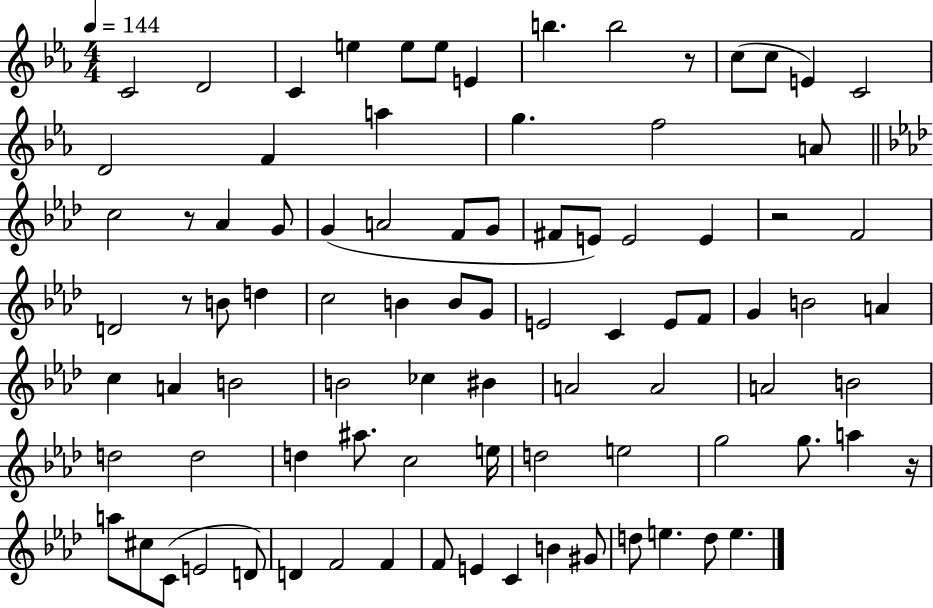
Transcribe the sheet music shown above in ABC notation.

X:1
T:
M:4/4
L:1/8
Q:1/4=144
K:Eb
C4 D4 | C2 =e2 =e =e =E2 | =b3 =b4 z | (c c =E2) C4 |
D4 F2 =a2 | g3 f4 =A ||
K:Ab
c4 z A2 G | (G2 =A4 F G | ^F =E) =E4 =E2 | z4 F4 |
=D4 z =B =d2 | c4 =B2 =B G | =E4 C2 =E F | G2 =B4 =A2 |
c2 =A2 =B4 | =B4 _c2 ^B2 | =A4 =A4 | =A4 =B4 |
=d4 =d4 | =d2 ^a3/2 c4 =e/2 | =d4 =e4 | g4 g3/2 =a2 z/2 |
=a ^c (=C =E4 =D) | =D2 F4 F2 | F =E2 C2 =B2 ^G | =d =e3 =d =e3 |]